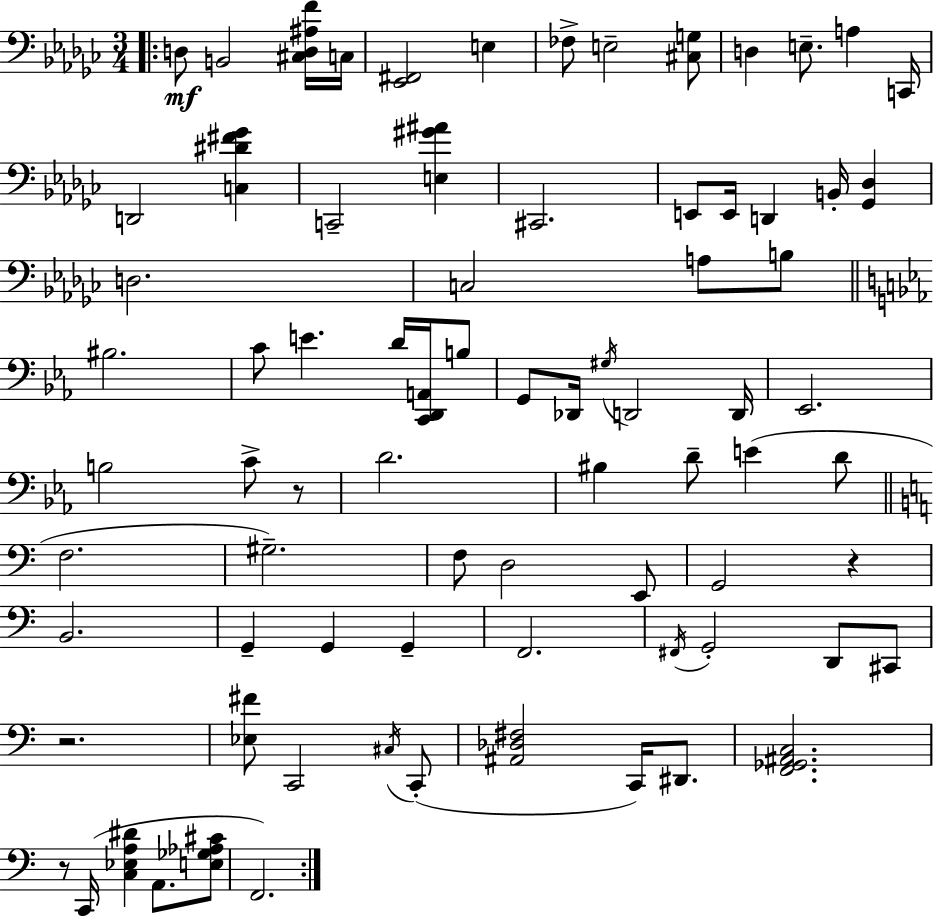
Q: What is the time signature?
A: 3/4